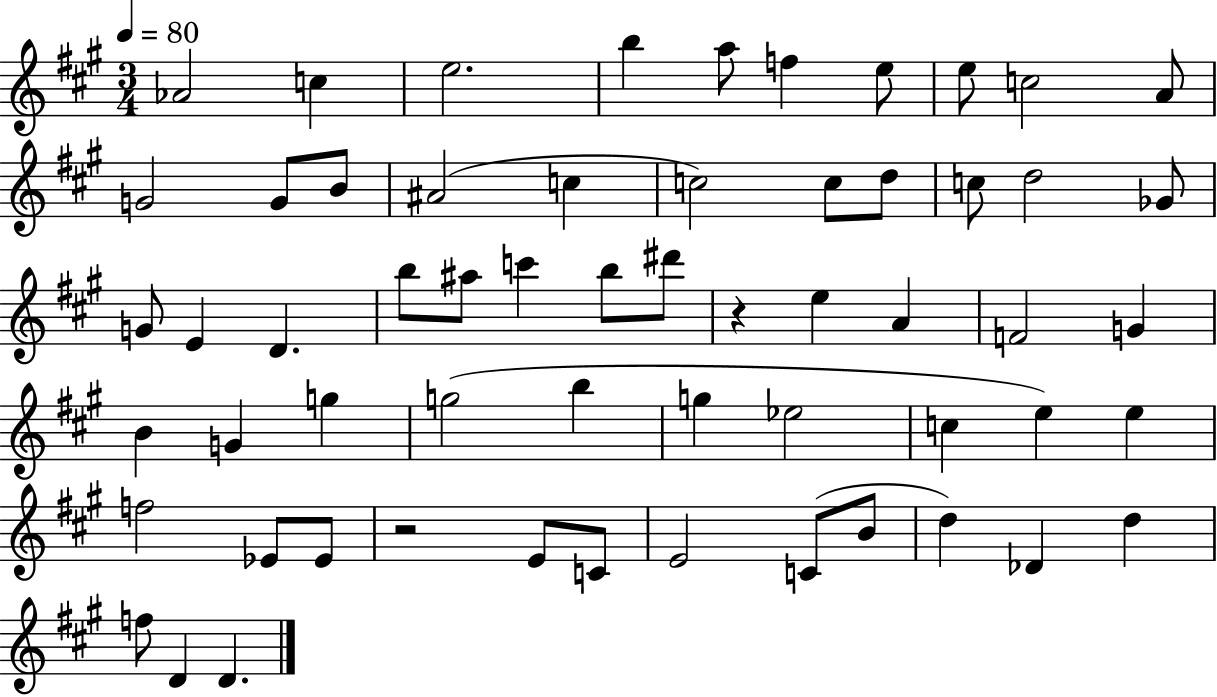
Ab4/h C5/q E5/h. B5/q A5/e F5/q E5/e E5/e C5/h A4/e G4/h G4/e B4/e A#4/h C5/q C5/h C5/e D5/e C5/e D5/h Gb4/e G4/e E4/q D4/q. B5/e A#5/e C6/q B5/e D#6/e R/q E5/q A4/q F4/h G4/q B4/q G4/q G5/q G5/h B5/q G5/q Eb5/h C5/q E5/q E5/q F5/h Eb4/e Eb4/e R/h E4/e C4/e E4/h C4/e B4/e D5/q Db4/q D5/q F5/e D4/q D4/q.